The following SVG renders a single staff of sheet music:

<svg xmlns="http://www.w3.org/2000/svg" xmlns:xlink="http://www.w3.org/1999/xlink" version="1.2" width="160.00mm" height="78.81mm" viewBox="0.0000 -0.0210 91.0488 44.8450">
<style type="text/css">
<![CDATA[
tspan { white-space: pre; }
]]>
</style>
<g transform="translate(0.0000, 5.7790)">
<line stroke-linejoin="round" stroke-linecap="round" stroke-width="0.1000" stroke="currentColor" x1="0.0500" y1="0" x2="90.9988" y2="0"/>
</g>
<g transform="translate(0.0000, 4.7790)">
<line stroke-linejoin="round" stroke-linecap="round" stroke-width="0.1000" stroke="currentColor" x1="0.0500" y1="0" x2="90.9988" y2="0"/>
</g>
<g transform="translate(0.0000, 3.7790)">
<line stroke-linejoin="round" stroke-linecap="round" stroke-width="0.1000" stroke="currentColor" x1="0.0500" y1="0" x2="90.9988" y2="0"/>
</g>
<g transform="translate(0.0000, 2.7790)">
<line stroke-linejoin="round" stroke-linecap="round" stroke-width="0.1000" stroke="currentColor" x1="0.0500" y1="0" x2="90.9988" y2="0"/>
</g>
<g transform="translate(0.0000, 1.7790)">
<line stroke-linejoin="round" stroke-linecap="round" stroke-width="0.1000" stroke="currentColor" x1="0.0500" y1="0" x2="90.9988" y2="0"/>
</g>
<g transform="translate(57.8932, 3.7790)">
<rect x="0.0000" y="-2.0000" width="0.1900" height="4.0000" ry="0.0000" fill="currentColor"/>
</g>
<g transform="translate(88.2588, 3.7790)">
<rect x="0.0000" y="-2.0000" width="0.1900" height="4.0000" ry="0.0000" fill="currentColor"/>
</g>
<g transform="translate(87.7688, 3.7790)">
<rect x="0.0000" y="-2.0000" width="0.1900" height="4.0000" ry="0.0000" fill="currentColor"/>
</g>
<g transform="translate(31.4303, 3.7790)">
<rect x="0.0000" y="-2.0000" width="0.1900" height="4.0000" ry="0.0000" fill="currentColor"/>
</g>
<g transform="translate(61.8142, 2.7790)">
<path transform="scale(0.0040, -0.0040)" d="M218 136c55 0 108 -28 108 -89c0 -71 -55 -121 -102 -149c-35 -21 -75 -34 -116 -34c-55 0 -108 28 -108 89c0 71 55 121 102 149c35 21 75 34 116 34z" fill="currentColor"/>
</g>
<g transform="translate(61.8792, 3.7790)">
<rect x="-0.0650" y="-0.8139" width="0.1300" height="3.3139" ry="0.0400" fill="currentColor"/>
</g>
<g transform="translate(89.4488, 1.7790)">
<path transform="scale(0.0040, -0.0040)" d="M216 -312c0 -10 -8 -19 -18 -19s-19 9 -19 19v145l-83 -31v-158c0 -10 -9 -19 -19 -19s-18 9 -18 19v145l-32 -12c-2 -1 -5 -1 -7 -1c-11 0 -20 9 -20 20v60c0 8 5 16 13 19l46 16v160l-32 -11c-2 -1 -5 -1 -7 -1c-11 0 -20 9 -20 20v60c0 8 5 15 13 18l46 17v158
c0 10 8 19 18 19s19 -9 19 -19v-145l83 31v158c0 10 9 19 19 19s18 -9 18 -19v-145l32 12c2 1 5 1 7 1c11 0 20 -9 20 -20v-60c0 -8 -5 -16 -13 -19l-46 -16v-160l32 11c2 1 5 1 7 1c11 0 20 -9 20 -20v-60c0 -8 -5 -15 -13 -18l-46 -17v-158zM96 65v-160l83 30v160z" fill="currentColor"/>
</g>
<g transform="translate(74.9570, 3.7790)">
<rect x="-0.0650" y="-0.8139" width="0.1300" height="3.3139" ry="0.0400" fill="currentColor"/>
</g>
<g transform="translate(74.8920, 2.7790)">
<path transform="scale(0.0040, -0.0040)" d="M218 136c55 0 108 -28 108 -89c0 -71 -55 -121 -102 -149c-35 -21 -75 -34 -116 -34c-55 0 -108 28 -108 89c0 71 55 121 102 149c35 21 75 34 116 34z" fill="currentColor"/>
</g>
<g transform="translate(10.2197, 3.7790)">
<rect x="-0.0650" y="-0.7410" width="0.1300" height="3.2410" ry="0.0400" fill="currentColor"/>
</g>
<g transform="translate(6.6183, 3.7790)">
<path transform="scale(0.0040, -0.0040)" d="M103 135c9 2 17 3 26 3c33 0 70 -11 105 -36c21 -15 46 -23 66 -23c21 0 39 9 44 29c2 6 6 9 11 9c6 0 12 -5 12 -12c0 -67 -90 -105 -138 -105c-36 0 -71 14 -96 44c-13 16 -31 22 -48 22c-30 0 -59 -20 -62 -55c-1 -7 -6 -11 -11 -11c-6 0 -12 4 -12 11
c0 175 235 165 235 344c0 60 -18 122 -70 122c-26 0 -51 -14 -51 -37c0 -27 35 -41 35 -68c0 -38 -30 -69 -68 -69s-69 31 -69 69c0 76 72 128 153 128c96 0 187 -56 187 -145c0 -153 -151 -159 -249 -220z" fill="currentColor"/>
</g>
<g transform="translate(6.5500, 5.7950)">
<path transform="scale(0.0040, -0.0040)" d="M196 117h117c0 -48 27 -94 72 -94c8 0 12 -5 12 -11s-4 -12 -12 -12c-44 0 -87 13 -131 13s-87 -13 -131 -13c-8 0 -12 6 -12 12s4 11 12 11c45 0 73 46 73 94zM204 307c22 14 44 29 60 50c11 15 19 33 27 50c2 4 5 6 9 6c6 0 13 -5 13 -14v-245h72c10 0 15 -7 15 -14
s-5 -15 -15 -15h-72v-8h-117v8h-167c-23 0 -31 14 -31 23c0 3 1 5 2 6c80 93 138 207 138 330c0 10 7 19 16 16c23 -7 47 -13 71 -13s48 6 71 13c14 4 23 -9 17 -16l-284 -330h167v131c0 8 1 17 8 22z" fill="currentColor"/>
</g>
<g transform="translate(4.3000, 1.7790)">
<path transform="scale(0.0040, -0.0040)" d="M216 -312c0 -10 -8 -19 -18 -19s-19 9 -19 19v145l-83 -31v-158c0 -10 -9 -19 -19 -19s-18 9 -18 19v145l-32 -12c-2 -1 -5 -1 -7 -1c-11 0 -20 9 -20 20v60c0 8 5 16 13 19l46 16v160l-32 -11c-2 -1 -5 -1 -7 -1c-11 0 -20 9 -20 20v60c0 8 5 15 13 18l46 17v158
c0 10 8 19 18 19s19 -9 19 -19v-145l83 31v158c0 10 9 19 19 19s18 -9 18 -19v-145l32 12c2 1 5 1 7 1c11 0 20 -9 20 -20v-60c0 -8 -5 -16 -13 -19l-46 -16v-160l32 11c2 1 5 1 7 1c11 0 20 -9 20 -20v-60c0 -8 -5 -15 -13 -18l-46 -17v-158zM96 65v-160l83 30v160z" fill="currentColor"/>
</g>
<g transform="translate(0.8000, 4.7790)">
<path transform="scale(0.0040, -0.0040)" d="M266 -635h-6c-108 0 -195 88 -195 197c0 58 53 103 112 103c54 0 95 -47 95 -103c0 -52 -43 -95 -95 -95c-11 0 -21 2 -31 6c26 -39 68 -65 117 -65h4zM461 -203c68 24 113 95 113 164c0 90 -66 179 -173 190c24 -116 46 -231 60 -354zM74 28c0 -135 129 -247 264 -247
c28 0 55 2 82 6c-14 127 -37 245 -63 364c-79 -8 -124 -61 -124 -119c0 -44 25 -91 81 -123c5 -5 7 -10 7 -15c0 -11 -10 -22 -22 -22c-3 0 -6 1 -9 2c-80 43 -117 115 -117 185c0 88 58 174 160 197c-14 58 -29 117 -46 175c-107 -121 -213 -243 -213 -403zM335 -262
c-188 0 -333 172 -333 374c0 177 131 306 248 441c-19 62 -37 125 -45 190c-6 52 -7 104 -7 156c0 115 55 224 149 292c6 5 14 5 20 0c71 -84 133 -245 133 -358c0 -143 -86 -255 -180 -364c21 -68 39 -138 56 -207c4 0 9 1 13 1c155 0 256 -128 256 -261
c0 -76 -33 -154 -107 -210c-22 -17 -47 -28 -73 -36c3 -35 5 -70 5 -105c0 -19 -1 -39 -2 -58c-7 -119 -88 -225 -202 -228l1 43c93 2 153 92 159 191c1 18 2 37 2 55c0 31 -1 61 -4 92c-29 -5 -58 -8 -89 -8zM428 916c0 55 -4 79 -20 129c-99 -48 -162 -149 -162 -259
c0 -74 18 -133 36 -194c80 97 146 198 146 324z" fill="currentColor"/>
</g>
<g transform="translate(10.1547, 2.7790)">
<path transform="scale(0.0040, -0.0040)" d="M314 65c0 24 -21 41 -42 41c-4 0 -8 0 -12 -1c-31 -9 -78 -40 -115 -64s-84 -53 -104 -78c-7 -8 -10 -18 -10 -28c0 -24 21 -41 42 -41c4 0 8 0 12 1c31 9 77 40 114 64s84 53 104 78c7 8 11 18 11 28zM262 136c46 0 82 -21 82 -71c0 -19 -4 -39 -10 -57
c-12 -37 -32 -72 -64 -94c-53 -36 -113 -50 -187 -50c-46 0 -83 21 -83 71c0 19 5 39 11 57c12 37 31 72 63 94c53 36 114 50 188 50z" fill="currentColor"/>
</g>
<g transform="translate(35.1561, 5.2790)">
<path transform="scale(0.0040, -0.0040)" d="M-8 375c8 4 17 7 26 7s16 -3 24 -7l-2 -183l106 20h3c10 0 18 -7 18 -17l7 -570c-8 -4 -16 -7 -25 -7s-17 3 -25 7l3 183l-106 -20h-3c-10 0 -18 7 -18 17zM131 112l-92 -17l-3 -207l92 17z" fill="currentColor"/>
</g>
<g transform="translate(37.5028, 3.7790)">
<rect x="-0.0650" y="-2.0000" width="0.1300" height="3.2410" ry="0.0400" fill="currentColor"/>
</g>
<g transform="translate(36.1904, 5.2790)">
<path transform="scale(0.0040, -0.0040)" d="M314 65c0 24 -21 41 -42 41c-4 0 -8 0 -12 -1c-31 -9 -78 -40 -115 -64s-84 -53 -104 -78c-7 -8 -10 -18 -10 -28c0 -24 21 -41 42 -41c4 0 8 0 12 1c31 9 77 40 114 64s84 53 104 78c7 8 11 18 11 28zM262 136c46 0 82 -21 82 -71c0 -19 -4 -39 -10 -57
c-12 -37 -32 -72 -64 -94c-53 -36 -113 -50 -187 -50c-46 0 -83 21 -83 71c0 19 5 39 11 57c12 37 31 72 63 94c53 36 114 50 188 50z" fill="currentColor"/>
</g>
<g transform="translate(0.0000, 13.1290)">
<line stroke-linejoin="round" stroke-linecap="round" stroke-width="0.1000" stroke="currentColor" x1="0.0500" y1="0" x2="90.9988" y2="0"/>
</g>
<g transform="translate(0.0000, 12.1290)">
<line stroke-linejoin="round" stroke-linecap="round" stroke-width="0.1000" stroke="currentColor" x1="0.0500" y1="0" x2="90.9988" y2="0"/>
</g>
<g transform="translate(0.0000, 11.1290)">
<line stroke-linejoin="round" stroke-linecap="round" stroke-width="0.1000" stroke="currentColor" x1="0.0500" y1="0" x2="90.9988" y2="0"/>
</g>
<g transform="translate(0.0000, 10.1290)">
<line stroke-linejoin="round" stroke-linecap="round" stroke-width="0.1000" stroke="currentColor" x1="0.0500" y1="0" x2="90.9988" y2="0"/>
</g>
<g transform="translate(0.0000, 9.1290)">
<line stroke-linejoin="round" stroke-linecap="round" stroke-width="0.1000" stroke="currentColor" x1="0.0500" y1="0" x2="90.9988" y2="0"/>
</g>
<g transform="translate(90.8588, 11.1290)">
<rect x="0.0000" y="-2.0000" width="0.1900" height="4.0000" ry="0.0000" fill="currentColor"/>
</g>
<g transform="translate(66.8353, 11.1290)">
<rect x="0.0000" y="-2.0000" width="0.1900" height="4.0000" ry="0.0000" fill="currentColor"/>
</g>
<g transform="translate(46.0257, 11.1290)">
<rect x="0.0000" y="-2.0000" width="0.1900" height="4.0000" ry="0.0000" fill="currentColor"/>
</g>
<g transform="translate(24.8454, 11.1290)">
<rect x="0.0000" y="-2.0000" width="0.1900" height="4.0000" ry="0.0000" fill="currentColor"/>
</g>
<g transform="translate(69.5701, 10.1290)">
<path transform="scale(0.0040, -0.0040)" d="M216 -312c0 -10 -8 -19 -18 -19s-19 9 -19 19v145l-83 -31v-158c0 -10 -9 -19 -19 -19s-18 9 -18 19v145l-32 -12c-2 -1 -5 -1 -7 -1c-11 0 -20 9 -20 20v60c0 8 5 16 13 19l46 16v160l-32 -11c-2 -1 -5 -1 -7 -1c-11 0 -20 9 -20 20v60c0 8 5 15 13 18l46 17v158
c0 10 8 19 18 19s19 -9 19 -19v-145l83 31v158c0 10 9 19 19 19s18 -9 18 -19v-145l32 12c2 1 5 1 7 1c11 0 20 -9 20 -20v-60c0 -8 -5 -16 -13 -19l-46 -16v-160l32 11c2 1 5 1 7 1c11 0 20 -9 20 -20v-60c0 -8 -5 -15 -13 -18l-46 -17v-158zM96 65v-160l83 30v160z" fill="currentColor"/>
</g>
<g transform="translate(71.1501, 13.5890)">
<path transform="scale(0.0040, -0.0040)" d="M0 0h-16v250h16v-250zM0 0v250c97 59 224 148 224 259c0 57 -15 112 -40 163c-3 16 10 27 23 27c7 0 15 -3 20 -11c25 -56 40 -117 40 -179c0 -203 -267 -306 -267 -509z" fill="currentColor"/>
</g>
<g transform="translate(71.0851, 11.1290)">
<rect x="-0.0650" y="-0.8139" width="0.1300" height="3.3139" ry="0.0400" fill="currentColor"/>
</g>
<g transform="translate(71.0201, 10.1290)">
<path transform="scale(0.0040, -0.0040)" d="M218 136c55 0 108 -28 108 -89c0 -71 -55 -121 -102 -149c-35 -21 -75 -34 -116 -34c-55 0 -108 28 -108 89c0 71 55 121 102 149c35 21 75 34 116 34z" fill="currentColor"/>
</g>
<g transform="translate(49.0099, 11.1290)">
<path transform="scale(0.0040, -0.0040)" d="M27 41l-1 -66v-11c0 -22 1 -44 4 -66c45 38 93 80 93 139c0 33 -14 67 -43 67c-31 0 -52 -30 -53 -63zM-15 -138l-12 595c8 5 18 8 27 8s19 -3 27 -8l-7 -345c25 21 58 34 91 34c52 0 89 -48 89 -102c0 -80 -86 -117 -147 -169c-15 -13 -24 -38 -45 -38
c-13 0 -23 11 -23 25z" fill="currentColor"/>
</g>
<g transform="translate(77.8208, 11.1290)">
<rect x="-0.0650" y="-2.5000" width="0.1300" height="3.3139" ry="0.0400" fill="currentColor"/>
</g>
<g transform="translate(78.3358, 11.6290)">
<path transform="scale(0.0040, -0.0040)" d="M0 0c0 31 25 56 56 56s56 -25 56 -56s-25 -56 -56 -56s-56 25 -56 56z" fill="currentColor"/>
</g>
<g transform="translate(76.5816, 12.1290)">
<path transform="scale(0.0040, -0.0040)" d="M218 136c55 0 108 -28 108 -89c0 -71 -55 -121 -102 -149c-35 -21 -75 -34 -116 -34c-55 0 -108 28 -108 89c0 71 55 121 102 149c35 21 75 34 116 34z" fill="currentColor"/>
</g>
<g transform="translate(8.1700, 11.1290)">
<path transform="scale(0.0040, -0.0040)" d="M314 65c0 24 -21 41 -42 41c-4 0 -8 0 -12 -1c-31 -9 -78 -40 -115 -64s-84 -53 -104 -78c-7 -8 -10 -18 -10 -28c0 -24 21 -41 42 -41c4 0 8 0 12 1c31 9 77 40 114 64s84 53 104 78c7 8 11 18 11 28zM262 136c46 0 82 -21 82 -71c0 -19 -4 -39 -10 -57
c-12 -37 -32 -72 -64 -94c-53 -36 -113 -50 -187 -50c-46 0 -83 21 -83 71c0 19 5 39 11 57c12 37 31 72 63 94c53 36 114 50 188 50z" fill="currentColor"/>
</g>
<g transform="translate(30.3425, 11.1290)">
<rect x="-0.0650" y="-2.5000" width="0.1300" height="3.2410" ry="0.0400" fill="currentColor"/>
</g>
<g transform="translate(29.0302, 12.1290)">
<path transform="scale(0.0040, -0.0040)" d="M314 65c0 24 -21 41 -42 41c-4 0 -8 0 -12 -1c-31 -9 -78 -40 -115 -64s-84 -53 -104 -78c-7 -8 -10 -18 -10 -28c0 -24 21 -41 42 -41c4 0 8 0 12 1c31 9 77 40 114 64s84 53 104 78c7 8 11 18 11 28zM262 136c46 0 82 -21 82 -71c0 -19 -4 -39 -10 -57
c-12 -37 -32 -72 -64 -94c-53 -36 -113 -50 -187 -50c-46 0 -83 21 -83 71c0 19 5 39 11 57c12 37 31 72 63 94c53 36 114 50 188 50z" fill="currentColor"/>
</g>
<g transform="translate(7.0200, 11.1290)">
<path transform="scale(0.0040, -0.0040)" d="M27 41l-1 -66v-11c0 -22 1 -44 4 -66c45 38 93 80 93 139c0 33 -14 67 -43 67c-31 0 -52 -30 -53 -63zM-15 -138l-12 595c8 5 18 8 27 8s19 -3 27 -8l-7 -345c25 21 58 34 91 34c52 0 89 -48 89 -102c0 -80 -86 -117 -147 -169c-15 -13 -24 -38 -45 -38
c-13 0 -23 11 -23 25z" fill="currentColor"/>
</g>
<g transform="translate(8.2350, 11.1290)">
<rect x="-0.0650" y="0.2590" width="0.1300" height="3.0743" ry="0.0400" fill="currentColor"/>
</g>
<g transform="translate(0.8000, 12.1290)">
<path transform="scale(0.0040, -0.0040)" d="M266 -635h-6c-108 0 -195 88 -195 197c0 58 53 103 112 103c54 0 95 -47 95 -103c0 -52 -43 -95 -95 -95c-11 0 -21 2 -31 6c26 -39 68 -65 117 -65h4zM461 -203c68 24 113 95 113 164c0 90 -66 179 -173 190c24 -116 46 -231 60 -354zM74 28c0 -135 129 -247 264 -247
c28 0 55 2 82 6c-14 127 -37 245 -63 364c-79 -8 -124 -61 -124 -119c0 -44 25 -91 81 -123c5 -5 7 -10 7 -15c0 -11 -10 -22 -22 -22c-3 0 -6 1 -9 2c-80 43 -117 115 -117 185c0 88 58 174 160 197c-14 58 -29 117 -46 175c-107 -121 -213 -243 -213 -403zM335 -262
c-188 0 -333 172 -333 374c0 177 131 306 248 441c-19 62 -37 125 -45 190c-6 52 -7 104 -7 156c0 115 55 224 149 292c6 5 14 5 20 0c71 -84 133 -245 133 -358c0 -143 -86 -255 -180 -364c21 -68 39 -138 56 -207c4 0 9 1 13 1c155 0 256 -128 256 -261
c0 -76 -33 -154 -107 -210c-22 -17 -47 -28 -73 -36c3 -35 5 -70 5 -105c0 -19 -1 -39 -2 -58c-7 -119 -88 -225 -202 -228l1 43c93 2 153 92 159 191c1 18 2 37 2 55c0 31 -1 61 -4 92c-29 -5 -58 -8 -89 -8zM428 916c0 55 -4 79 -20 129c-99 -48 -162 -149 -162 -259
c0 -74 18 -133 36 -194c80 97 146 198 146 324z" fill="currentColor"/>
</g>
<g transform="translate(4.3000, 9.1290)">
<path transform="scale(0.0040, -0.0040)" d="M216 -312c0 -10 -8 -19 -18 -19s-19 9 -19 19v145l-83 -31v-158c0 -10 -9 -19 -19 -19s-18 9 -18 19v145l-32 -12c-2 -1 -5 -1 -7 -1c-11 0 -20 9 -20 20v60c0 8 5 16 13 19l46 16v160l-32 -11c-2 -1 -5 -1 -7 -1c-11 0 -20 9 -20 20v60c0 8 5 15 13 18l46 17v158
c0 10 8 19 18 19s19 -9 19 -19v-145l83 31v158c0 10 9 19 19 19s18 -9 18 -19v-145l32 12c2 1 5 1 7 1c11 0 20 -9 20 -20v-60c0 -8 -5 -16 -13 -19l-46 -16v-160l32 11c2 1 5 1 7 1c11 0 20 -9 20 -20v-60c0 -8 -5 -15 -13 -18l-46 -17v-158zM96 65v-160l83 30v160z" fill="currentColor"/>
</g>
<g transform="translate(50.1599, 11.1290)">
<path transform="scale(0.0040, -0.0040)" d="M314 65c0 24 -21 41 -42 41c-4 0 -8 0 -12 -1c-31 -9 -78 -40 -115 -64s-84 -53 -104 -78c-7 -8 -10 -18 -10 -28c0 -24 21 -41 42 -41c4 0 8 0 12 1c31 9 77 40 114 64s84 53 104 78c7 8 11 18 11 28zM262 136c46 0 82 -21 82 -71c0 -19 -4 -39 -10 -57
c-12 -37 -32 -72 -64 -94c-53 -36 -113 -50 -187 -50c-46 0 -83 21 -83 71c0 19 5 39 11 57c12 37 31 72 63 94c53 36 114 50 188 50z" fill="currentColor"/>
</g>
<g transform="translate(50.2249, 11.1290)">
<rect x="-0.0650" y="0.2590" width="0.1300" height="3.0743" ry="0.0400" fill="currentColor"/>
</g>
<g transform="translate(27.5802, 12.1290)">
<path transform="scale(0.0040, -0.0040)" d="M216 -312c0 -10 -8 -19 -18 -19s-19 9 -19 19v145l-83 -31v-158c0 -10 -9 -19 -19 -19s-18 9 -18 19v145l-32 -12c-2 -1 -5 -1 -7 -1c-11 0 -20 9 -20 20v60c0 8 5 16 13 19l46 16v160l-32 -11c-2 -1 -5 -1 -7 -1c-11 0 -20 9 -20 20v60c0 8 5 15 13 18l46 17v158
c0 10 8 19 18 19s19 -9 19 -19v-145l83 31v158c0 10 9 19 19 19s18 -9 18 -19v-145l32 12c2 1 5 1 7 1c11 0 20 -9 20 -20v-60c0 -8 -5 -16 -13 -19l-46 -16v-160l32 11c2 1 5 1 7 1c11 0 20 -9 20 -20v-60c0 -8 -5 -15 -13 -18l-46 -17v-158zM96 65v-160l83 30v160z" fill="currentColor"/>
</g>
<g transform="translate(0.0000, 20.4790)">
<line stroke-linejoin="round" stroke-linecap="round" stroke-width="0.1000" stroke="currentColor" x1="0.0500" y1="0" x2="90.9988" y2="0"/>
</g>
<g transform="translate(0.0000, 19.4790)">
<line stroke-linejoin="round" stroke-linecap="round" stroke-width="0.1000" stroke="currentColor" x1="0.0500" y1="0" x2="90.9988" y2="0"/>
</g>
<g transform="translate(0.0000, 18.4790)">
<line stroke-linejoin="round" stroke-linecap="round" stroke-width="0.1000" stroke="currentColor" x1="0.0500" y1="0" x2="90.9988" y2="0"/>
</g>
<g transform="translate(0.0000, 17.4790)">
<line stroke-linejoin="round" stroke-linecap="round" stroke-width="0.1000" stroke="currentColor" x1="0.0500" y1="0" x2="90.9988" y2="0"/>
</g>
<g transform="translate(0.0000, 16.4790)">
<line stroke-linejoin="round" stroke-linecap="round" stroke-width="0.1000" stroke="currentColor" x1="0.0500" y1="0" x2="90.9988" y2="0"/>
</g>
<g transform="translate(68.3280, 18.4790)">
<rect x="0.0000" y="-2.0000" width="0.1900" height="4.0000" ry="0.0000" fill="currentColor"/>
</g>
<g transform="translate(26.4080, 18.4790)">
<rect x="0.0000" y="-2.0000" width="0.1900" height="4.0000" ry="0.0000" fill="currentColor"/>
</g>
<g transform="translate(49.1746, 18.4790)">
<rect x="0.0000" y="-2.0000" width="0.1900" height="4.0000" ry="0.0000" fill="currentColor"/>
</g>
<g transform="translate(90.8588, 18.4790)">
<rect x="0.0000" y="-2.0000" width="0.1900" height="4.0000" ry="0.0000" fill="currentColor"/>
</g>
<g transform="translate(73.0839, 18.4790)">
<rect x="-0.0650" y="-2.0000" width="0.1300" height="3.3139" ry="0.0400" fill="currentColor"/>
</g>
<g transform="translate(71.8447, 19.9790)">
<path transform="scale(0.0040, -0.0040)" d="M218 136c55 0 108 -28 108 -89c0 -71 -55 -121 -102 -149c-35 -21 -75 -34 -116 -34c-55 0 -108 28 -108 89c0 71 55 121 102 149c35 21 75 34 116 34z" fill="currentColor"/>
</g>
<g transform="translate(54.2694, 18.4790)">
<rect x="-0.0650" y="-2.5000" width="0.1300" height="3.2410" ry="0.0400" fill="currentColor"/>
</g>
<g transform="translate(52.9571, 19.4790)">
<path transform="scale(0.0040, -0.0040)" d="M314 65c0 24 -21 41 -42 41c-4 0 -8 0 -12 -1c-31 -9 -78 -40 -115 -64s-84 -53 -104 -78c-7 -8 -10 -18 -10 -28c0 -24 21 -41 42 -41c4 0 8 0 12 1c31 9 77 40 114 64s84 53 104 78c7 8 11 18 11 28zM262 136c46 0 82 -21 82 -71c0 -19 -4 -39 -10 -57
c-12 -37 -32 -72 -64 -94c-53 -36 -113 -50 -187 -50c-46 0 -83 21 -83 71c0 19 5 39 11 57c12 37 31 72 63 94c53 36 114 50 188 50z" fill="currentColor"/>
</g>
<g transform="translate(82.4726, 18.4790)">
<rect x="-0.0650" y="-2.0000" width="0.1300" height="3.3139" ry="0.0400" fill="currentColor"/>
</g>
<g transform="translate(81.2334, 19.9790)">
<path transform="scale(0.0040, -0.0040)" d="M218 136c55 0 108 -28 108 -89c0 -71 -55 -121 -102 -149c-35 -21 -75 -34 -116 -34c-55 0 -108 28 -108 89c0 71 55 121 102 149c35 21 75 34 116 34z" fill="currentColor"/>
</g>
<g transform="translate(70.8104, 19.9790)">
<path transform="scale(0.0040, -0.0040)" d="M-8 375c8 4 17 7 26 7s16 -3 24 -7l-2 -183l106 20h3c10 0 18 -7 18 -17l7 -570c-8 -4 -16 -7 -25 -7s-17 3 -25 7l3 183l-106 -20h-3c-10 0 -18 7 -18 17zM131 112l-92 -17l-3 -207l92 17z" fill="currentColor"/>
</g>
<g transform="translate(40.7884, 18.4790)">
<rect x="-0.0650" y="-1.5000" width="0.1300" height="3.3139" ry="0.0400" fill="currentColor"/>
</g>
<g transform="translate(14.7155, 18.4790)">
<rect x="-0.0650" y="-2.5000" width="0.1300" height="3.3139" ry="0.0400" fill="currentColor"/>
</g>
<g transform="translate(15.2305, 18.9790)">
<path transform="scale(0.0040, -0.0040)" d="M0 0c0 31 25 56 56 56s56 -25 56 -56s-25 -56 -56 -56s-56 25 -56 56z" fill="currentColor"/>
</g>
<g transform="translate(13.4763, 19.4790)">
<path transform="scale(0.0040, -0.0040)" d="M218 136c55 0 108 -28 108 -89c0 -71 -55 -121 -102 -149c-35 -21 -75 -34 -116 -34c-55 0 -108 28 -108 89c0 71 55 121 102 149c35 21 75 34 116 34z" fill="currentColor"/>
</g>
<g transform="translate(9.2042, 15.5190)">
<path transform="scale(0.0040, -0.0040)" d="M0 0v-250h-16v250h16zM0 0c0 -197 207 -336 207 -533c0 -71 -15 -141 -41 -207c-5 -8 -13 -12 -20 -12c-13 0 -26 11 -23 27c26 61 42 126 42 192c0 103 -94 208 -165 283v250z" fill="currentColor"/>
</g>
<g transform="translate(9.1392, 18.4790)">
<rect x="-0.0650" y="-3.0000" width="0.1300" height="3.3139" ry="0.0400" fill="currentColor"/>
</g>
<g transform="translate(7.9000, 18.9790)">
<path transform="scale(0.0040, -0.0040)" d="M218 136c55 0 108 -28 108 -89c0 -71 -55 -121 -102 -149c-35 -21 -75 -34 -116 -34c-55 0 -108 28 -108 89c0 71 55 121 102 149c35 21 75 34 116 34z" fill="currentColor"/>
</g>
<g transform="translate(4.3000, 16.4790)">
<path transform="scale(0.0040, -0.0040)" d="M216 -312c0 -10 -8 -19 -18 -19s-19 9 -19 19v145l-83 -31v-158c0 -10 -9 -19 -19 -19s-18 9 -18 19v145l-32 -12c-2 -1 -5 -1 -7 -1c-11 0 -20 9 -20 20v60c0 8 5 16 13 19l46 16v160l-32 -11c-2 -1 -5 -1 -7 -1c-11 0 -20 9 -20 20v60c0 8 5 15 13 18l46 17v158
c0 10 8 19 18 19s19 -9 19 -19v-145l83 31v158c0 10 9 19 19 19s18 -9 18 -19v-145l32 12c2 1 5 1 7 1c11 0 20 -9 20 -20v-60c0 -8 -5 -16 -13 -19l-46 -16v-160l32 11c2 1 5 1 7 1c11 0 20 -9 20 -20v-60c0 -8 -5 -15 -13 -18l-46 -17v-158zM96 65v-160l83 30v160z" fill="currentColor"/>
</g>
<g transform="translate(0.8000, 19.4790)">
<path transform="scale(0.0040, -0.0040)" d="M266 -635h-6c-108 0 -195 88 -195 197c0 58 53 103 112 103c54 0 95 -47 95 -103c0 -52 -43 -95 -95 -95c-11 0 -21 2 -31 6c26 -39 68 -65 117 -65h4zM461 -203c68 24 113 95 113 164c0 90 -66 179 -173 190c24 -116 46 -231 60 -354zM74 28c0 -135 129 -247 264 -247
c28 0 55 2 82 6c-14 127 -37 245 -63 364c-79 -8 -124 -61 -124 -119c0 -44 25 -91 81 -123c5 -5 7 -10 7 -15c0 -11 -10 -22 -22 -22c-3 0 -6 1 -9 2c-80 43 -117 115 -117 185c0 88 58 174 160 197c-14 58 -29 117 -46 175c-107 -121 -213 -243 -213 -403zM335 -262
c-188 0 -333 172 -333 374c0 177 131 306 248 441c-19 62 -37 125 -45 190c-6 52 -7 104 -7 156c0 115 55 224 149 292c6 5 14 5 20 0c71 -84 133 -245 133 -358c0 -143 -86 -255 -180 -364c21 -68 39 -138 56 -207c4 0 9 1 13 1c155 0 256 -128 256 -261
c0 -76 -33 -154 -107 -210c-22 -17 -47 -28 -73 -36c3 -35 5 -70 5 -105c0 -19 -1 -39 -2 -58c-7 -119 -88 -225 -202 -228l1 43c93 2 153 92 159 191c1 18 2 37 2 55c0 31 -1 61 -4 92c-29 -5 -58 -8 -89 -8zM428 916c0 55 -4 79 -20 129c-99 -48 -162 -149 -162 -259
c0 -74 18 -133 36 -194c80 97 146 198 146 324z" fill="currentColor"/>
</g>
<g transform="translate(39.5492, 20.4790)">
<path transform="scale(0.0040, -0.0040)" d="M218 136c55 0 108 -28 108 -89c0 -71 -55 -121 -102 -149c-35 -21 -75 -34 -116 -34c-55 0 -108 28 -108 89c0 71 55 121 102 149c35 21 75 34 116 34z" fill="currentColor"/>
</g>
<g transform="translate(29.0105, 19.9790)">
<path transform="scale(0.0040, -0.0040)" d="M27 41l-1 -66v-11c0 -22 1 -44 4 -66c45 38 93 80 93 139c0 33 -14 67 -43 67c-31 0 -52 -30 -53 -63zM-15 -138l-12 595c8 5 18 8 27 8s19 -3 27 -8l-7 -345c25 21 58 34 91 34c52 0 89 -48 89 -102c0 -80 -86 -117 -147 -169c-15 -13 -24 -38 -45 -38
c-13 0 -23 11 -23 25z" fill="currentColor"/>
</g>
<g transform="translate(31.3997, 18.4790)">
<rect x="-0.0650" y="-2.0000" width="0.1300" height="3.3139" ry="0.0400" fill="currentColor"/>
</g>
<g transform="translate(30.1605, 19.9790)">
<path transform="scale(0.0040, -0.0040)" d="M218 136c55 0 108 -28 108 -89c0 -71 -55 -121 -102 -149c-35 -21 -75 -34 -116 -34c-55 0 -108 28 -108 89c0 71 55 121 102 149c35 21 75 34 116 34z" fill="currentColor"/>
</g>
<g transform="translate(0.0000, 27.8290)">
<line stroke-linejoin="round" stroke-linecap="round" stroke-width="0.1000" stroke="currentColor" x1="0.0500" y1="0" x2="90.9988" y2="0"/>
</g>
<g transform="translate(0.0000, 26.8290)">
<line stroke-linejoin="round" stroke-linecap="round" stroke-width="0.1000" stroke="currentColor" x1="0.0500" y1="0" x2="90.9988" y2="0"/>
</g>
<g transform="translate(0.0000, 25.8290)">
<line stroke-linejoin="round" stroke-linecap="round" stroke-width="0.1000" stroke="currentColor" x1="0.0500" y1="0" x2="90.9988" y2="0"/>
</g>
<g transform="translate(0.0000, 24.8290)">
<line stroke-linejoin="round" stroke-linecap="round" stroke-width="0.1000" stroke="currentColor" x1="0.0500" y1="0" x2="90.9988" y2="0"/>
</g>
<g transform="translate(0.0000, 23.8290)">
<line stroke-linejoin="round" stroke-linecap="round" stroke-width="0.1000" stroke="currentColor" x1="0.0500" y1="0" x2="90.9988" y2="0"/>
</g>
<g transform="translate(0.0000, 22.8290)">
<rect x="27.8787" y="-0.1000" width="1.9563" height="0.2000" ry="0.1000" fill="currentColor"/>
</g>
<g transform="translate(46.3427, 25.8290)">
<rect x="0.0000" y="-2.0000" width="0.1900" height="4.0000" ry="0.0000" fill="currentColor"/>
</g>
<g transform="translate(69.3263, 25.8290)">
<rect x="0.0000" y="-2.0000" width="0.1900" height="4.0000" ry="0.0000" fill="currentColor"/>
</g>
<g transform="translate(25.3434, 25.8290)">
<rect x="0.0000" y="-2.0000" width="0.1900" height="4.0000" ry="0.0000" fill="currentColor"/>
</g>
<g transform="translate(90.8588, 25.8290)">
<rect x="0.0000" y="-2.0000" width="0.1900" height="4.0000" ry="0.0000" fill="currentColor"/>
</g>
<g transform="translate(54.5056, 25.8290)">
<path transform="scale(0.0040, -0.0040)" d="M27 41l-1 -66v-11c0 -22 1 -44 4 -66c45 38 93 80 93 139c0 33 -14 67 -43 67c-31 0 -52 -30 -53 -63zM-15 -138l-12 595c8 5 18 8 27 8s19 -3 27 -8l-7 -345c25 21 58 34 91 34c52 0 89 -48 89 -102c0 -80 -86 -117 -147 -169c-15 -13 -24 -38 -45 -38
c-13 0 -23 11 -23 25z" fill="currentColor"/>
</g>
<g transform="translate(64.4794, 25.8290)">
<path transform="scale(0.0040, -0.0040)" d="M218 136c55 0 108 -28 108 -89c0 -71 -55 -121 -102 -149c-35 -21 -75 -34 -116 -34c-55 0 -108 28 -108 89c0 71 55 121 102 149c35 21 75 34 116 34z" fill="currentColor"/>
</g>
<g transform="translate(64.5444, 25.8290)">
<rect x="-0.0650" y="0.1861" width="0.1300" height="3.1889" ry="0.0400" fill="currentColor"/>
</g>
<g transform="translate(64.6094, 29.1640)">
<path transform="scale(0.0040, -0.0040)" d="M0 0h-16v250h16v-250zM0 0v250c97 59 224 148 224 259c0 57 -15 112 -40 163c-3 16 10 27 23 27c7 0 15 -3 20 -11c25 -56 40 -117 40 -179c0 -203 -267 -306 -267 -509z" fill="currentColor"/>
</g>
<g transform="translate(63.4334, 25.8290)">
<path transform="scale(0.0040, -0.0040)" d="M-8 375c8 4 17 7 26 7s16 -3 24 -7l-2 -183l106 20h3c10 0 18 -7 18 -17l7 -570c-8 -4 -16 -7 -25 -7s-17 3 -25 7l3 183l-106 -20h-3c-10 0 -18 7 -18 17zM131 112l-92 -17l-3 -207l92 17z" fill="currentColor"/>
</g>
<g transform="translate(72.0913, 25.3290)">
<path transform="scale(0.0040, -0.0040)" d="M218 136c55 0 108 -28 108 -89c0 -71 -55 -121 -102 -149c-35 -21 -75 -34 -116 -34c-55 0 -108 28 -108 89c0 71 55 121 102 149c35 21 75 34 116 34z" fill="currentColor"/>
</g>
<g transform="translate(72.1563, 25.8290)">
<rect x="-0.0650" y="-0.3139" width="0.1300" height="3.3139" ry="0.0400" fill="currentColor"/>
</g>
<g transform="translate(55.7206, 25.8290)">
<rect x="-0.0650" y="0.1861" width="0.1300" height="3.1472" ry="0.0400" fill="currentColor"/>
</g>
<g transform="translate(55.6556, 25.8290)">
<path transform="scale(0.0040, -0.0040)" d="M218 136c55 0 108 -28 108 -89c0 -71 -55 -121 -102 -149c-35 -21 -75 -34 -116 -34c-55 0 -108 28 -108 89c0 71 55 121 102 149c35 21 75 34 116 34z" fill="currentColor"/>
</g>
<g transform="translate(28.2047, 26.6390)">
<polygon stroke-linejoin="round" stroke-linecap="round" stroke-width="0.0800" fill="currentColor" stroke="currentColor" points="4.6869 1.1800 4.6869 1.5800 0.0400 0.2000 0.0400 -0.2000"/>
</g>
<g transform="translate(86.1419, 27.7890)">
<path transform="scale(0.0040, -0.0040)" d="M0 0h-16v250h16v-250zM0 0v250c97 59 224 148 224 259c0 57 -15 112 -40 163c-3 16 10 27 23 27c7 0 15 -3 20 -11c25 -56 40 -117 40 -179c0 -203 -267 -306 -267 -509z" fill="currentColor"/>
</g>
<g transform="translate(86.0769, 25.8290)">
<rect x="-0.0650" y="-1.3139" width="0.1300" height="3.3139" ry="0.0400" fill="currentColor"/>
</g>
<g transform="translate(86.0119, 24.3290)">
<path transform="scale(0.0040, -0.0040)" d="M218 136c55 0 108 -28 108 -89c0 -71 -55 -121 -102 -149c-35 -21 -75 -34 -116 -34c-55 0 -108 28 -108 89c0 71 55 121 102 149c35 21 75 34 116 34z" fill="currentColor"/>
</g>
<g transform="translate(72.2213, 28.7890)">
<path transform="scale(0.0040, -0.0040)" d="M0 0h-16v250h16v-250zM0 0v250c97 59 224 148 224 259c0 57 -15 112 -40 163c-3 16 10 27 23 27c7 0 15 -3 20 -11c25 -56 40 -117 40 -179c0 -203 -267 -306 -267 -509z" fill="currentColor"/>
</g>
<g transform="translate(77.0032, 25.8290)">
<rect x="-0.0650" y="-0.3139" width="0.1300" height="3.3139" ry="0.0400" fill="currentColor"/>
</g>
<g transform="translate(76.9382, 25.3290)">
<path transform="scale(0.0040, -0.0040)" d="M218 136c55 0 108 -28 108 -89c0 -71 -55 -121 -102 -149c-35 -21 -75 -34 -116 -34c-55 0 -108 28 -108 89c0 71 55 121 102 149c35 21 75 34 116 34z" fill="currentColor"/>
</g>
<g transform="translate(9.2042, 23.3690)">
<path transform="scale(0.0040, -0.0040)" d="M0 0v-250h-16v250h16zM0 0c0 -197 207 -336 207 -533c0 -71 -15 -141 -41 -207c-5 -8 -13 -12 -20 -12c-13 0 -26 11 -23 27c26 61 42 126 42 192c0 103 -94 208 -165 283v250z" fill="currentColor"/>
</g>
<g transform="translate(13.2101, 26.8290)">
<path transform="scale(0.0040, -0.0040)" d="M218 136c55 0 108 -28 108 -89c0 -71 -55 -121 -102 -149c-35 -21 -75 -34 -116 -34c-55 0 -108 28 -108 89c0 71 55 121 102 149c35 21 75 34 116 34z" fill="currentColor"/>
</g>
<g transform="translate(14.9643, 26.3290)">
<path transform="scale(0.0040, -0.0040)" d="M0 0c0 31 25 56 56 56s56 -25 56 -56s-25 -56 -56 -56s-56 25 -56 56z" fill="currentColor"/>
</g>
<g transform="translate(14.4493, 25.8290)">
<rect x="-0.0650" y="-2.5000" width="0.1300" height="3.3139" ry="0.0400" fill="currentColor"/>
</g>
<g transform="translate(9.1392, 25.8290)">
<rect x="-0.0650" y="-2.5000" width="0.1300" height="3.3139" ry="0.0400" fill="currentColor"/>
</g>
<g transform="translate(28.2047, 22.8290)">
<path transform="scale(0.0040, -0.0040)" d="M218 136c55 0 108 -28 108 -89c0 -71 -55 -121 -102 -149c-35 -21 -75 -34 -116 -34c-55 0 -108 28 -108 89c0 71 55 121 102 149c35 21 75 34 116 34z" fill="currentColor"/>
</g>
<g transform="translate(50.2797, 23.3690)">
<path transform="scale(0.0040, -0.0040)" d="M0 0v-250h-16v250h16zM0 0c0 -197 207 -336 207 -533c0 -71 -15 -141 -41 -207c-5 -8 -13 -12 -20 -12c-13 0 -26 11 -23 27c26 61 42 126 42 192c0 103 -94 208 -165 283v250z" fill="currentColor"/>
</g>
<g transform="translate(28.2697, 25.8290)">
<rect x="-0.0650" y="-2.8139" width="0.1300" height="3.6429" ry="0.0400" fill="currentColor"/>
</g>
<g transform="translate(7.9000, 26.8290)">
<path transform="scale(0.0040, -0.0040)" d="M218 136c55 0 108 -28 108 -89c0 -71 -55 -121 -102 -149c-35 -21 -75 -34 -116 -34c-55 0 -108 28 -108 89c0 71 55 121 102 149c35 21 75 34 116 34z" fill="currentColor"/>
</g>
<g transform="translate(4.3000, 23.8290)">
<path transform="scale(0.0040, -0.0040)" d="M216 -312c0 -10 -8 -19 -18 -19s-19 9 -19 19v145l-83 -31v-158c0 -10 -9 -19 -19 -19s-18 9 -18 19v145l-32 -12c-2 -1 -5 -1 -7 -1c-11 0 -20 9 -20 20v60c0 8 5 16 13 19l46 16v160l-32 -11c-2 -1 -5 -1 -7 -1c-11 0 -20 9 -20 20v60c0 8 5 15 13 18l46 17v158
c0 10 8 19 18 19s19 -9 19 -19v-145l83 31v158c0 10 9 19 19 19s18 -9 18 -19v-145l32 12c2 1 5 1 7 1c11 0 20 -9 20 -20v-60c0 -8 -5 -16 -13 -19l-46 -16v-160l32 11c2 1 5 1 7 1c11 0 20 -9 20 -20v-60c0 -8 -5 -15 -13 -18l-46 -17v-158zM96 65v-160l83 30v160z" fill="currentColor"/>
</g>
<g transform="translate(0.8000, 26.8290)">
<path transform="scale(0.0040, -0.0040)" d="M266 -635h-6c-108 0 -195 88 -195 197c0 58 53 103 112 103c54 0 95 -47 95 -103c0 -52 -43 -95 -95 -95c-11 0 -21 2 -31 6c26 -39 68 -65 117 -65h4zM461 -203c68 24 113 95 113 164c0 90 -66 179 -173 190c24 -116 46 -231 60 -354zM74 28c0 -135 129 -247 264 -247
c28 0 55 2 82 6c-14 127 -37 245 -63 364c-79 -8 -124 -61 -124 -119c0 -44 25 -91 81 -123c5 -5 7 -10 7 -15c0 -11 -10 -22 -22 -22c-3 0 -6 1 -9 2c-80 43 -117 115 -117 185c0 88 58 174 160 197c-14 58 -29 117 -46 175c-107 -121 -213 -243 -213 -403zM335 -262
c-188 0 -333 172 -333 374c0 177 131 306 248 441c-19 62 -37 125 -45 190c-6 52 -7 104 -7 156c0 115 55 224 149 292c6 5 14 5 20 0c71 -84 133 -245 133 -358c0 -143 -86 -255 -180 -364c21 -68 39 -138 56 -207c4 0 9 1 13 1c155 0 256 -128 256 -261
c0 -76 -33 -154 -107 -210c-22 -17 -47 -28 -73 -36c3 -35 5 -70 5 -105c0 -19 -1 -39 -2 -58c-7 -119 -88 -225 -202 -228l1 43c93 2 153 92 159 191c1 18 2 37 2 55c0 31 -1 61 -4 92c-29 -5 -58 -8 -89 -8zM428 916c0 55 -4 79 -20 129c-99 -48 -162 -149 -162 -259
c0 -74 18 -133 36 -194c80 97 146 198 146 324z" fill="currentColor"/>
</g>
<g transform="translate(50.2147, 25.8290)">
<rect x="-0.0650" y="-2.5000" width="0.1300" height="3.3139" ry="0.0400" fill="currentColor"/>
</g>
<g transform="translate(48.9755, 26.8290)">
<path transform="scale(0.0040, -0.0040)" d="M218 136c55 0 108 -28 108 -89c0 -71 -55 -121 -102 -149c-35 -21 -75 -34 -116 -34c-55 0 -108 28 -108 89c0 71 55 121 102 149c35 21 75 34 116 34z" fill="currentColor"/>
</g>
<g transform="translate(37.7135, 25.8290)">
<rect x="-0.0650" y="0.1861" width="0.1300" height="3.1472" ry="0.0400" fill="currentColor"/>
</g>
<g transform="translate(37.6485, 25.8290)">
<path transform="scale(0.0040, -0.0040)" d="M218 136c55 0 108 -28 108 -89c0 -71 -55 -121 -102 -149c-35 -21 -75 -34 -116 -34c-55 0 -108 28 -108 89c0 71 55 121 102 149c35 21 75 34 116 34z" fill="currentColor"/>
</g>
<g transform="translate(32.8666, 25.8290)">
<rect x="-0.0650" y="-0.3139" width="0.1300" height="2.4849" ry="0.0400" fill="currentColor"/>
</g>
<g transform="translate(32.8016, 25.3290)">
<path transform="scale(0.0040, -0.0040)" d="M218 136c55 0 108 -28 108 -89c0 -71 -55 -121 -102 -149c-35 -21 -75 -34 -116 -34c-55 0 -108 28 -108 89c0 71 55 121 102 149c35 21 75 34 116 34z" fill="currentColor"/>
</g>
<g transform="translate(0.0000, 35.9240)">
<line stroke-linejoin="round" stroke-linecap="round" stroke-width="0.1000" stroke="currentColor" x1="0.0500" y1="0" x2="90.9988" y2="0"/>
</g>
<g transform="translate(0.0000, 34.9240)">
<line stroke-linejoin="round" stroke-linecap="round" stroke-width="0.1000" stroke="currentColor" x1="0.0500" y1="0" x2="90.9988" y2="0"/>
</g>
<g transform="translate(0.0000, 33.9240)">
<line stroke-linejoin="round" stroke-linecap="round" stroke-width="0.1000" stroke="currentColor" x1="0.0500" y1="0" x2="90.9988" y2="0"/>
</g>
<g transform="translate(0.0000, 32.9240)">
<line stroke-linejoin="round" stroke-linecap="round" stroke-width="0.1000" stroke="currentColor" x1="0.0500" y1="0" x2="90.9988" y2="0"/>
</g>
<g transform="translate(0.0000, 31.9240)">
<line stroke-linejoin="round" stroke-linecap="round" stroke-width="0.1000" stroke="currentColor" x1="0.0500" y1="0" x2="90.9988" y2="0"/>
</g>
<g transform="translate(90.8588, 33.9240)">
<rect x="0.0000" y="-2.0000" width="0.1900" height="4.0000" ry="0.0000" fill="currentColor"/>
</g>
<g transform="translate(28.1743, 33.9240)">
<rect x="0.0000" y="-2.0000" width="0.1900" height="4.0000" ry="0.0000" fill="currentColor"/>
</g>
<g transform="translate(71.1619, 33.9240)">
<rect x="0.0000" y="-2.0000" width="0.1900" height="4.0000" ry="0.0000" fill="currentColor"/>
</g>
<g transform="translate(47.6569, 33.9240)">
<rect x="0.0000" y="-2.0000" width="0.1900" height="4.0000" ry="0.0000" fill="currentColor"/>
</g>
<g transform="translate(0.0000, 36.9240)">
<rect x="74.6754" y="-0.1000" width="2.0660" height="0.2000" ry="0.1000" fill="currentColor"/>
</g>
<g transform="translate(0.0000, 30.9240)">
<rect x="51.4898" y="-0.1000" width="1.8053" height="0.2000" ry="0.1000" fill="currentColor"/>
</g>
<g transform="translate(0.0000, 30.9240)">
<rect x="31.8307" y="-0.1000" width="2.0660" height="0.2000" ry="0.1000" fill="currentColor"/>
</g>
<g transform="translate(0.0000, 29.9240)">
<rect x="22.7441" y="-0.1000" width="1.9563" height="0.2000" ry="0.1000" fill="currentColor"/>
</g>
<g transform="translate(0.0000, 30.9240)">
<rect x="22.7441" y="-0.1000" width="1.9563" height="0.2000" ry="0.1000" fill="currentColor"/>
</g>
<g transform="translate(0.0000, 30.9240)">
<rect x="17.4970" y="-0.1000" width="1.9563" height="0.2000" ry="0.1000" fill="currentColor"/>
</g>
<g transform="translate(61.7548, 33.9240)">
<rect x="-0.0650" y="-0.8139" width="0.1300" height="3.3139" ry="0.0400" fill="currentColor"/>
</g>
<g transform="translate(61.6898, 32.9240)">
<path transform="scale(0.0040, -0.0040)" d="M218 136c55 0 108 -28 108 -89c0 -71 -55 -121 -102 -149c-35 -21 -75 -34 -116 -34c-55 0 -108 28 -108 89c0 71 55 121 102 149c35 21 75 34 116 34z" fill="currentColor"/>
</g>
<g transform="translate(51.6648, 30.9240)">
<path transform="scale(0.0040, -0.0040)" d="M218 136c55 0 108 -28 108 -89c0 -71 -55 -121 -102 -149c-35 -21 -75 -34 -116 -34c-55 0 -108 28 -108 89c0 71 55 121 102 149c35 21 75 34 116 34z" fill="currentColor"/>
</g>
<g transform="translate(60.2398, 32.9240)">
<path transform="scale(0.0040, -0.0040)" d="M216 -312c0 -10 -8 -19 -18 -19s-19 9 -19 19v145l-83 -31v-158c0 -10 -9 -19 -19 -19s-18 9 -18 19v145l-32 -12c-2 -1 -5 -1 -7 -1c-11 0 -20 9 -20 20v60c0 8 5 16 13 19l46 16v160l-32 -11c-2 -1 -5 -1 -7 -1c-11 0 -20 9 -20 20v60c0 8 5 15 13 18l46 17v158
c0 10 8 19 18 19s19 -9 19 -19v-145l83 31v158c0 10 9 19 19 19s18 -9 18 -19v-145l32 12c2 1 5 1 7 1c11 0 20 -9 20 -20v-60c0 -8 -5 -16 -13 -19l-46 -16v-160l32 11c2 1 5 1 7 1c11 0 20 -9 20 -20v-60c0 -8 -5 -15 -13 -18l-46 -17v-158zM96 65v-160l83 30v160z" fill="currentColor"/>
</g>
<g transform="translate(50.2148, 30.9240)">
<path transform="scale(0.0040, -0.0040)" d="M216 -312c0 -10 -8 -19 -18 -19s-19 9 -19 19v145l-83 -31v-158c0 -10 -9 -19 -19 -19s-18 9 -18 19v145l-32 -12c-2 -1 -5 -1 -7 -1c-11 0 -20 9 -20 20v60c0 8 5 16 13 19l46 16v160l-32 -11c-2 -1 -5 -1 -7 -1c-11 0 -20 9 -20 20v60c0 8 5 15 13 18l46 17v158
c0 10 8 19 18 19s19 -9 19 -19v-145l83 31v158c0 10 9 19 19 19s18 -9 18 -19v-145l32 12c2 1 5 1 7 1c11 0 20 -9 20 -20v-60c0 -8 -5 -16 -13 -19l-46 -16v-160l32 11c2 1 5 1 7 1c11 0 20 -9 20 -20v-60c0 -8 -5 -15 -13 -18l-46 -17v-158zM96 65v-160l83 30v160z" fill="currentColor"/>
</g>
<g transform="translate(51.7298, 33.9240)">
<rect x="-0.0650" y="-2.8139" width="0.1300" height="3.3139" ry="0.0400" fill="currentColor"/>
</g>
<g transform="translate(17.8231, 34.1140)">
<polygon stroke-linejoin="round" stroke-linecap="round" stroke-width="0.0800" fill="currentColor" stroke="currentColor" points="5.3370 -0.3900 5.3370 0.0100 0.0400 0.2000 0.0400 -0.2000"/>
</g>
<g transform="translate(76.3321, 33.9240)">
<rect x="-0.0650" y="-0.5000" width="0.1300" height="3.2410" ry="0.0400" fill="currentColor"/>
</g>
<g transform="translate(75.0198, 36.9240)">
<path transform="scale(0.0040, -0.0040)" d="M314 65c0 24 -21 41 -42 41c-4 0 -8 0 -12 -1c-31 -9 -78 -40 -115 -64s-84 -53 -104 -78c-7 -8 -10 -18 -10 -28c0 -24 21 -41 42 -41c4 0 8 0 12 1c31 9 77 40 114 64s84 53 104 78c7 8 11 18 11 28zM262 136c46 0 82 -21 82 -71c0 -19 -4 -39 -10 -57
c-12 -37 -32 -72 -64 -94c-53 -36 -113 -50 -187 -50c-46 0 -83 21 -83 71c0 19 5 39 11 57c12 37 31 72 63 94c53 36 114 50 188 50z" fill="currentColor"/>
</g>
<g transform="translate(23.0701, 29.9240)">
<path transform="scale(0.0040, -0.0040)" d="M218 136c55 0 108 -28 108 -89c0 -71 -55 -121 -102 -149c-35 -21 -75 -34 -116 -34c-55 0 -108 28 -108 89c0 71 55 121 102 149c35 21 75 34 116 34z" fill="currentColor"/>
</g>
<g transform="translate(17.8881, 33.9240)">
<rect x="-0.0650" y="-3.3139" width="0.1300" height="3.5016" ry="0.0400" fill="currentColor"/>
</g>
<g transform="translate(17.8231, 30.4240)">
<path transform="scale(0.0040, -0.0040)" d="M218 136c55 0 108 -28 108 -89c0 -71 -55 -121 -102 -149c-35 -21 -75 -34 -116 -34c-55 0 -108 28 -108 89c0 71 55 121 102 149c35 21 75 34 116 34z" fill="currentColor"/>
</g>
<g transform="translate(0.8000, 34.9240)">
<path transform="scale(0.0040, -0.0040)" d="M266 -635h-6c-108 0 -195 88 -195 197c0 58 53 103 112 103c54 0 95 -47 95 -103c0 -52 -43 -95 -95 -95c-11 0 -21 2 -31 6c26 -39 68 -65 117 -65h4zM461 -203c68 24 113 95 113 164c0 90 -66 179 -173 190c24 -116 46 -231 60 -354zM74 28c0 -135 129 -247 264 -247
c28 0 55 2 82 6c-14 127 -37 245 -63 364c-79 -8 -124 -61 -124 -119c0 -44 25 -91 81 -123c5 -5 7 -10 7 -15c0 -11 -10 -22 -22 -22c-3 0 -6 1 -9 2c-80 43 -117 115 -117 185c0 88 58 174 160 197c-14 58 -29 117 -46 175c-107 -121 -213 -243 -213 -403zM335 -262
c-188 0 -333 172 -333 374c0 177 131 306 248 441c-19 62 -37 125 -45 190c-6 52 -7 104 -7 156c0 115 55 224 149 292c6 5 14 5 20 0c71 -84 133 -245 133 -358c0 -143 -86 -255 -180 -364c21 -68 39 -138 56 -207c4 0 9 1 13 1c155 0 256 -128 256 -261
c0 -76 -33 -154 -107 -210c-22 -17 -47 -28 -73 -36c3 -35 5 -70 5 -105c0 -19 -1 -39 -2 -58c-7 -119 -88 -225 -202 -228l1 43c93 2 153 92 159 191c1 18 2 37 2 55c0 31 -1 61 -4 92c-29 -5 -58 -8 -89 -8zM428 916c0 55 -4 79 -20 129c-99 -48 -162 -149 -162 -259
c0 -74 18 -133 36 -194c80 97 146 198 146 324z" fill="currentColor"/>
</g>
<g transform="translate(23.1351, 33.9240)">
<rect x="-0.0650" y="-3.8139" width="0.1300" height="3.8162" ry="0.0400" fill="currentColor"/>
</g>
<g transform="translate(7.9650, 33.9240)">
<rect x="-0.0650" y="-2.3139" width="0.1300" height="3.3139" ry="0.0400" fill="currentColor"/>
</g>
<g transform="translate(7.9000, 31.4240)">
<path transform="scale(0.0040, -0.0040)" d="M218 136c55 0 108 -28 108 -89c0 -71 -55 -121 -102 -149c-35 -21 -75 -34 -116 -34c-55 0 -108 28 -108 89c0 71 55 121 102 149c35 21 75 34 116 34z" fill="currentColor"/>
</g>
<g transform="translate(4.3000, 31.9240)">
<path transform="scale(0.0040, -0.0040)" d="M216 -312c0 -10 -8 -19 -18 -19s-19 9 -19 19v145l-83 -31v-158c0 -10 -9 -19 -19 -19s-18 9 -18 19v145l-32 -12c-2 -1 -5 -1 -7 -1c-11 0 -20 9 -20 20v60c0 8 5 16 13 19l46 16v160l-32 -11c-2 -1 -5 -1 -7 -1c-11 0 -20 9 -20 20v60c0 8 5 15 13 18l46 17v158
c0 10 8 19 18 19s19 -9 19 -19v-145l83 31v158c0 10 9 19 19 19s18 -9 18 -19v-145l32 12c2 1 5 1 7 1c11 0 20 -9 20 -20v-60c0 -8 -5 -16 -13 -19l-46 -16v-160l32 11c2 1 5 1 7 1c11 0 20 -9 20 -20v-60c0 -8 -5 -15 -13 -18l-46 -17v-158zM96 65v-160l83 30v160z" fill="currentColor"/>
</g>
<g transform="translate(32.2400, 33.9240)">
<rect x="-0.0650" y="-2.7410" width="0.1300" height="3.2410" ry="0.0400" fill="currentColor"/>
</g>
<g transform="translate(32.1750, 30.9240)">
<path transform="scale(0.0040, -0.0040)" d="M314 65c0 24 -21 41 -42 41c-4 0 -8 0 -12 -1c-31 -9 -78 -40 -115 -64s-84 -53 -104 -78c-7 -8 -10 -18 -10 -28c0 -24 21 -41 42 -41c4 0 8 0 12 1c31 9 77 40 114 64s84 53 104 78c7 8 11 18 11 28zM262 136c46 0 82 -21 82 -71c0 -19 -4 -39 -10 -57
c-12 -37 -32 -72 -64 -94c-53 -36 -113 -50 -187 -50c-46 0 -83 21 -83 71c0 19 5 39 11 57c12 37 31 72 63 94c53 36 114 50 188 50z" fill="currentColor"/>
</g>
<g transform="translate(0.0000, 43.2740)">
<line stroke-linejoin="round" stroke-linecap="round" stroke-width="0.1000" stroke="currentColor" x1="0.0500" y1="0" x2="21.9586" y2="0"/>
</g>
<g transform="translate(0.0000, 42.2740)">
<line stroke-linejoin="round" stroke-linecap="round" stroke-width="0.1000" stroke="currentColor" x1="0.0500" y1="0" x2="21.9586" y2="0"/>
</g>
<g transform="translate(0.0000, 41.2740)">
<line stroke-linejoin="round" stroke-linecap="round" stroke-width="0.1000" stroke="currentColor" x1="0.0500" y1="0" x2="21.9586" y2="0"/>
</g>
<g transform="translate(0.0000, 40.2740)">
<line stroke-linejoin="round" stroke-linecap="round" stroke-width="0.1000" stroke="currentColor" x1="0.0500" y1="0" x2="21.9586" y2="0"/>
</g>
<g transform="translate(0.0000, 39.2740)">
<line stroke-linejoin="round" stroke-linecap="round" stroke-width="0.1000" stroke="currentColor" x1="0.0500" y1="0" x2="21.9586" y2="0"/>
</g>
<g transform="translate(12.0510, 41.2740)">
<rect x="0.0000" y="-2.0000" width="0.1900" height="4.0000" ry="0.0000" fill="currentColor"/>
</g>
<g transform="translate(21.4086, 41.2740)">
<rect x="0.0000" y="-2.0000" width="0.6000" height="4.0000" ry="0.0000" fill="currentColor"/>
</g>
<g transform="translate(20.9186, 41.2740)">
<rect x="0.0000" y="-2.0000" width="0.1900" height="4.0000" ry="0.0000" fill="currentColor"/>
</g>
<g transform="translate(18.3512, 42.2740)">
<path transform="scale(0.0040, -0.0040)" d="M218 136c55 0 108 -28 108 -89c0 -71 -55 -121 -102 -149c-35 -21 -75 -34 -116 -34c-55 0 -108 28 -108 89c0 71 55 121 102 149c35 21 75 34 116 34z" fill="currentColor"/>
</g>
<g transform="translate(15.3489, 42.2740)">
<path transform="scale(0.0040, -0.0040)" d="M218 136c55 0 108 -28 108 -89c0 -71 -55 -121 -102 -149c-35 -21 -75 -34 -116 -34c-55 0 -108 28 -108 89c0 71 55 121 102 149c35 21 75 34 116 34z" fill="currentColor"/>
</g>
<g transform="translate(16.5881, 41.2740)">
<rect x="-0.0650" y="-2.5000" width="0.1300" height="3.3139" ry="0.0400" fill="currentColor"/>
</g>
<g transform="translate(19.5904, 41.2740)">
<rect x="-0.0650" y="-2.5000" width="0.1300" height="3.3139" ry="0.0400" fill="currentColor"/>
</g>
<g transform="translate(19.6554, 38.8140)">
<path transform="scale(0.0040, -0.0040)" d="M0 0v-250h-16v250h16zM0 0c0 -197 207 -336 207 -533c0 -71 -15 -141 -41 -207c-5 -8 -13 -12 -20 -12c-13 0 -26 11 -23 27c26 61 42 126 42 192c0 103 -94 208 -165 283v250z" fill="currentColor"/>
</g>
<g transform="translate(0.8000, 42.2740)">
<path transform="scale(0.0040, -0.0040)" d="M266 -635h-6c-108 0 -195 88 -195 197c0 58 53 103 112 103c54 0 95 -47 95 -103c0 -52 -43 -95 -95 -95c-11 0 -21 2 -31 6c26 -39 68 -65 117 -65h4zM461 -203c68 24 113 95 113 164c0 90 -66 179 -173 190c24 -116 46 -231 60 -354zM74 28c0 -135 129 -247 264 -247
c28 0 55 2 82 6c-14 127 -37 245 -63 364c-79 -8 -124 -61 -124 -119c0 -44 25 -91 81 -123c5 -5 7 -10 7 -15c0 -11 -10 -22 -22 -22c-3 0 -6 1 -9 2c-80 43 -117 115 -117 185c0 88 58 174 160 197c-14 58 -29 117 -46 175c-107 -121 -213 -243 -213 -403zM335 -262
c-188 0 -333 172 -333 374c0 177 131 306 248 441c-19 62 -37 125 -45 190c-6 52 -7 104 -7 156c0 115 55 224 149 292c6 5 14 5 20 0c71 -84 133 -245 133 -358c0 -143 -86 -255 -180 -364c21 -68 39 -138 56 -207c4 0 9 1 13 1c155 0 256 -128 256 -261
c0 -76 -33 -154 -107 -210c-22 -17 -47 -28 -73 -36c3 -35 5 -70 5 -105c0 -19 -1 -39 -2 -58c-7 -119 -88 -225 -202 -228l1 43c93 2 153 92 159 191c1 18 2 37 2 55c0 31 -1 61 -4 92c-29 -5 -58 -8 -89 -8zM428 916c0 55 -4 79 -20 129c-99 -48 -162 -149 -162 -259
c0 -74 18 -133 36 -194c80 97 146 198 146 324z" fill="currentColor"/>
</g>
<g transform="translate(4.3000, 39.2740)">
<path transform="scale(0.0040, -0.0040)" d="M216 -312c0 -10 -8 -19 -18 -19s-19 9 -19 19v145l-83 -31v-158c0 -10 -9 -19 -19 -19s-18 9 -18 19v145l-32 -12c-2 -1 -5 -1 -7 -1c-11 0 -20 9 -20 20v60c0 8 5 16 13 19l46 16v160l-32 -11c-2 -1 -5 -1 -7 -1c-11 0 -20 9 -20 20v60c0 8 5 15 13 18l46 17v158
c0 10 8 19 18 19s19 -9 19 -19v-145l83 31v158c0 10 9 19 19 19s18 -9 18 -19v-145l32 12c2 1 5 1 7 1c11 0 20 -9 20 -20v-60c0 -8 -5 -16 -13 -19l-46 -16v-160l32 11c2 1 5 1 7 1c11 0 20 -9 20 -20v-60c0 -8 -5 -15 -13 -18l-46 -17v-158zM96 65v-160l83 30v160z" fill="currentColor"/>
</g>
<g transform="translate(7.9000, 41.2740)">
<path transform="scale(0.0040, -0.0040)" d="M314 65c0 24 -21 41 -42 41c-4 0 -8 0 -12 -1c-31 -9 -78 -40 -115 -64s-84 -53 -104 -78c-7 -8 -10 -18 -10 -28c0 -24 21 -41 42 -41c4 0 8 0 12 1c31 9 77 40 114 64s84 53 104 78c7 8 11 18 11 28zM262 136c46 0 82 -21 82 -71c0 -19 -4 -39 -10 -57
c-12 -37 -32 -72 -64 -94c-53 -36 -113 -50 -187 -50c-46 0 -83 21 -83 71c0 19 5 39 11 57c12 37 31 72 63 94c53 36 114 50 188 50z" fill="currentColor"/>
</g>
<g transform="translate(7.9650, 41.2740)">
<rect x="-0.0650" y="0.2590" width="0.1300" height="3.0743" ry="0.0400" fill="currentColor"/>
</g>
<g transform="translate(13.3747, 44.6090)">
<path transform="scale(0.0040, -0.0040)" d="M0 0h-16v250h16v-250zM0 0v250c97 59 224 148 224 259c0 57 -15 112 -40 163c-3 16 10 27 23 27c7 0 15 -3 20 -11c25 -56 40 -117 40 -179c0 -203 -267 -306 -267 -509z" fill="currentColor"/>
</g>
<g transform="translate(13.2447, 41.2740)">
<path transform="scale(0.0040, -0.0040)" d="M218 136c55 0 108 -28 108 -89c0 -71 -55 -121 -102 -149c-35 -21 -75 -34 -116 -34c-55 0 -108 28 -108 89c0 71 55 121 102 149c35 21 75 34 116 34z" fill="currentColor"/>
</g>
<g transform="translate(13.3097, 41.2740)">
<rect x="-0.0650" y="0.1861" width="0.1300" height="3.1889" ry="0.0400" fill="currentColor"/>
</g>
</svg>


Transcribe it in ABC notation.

X:1
T:
M:2/4
L:1/8
K:G
d4 | =F4 | d2 d2 ||
K:Em
_B4 | ^G4 | _B4 | ^d G3 |
A G3 | _F2 E2 | G4 | =F2 =F2 |
G G3 | a c B2 | G _B2 =B | c c2 e |
g2 b c' | a4 | ^a2 ^d2 | C4 |
B4 | B G2 G |]